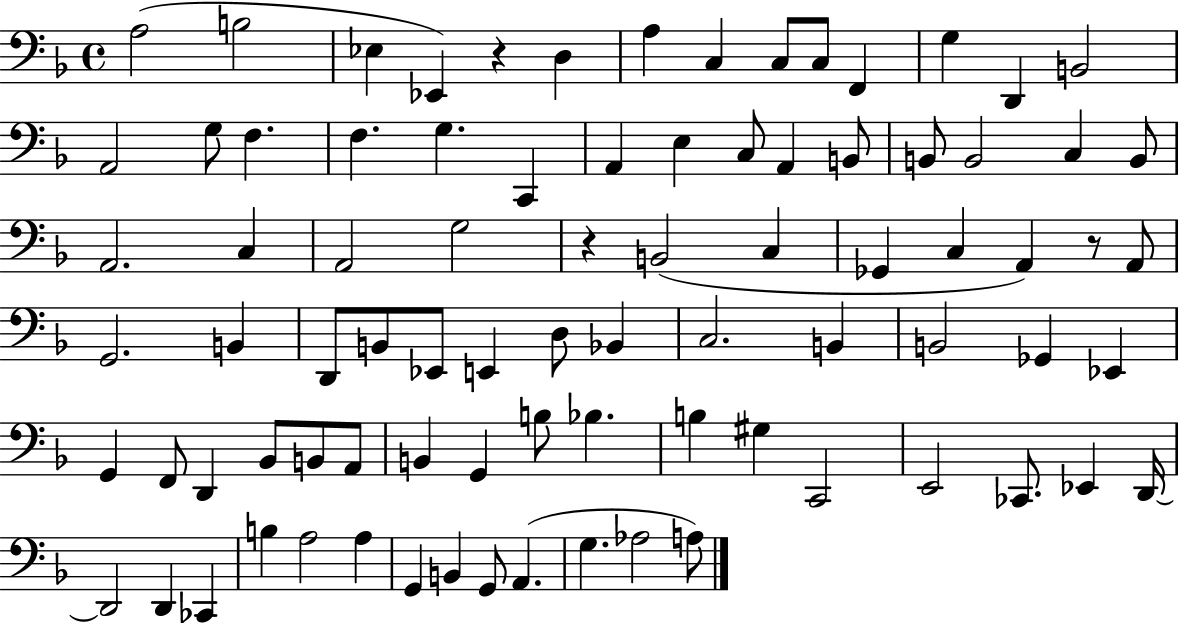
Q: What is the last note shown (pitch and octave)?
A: A3